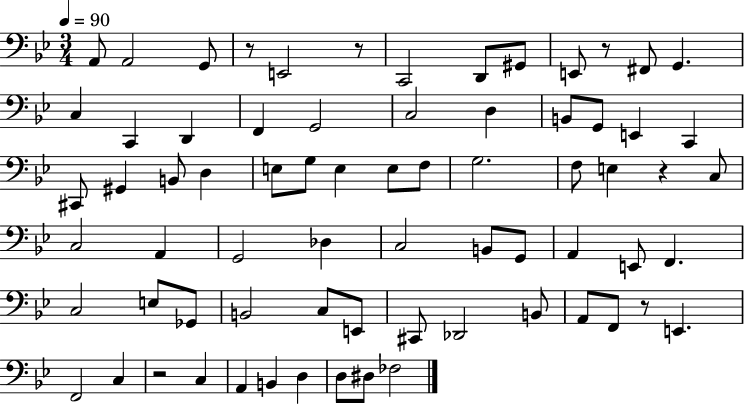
A2/e A2/h G2/e R/e E2/h R/e C2/h D2/e G#2/e E2/e R/e F#2/e G2/q. C3/q C2/q D2/q F2/q G2/h C3/h D3/q B2/e G2/e E2/q C2/q C#2/e G#2/q B2/e D3/q E3/e G3/e E3/q E3/e F3/e G3/h. F3/e E3/q R/q C3/e C3/h A2/q G2/h Db3/q C3/h B2/e G2/e A2/q E2/e F2/q. C3/h E3/e Gb2/e B2/h C3/e E2/e C#2/e Db2/h B2/e A2/e F2/e R/e E2/q. F2/h C3/q R/h C3/q A2/q B2/q D3/q D3/e D#3/e Fb3/h